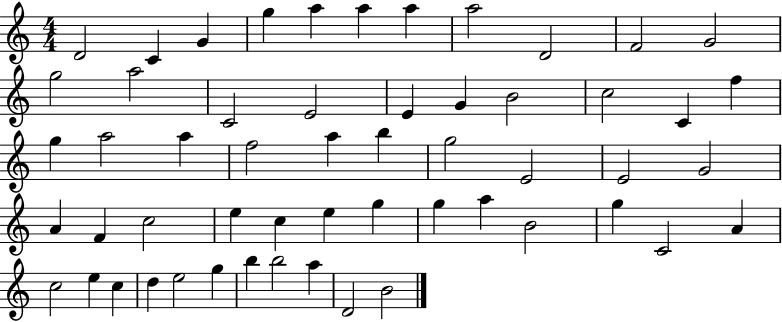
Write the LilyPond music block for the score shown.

{
  \clef treble
  \numericTimeSignature
  \time 4/4
  \key c \major
  d'2 c'4 g'4 | g''4 a''4 a''4 a''4 | a''2 d'2 | f'2 g'2 | \break g''2 a''2 | c'2 e'2 | e'4 g'4 b'2 | c''2 c'4 f''4 | \break g''4 a''2 a''4 | f''2 a''4 b''4 | g''2 e'2 | e'2 g'2 | \break a'4 f'4 c''2 | e''4 c''4 e''4 g''4 | g''4 a''4 b'2 | g''4 c'2 a'4 | \break c''2 e''4 c''4 | d''4 e''2 g''4 | b''4 b''2 a''4 | d'2 b'2 | \break \bar "|."
}